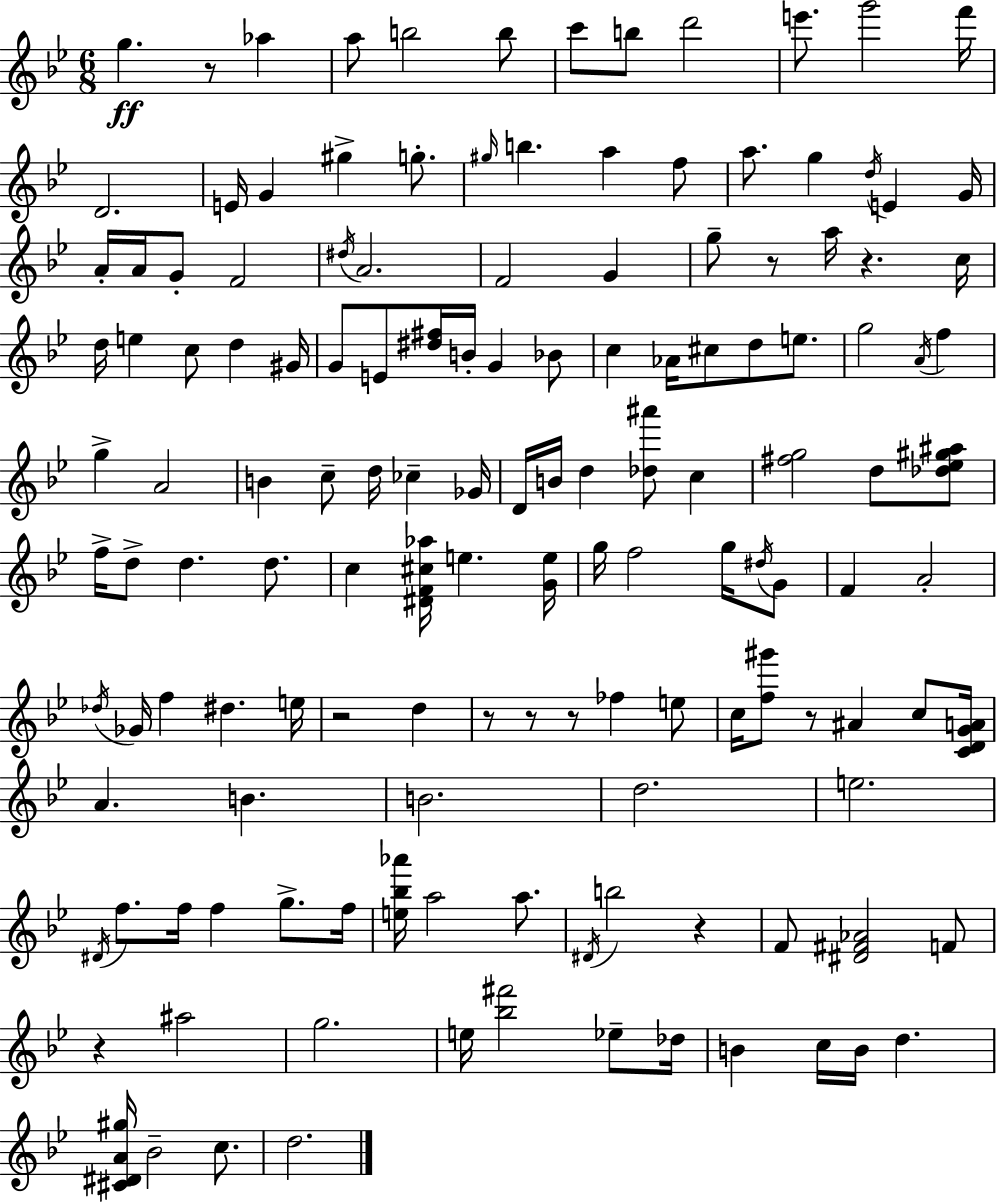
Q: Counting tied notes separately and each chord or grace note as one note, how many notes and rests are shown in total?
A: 141